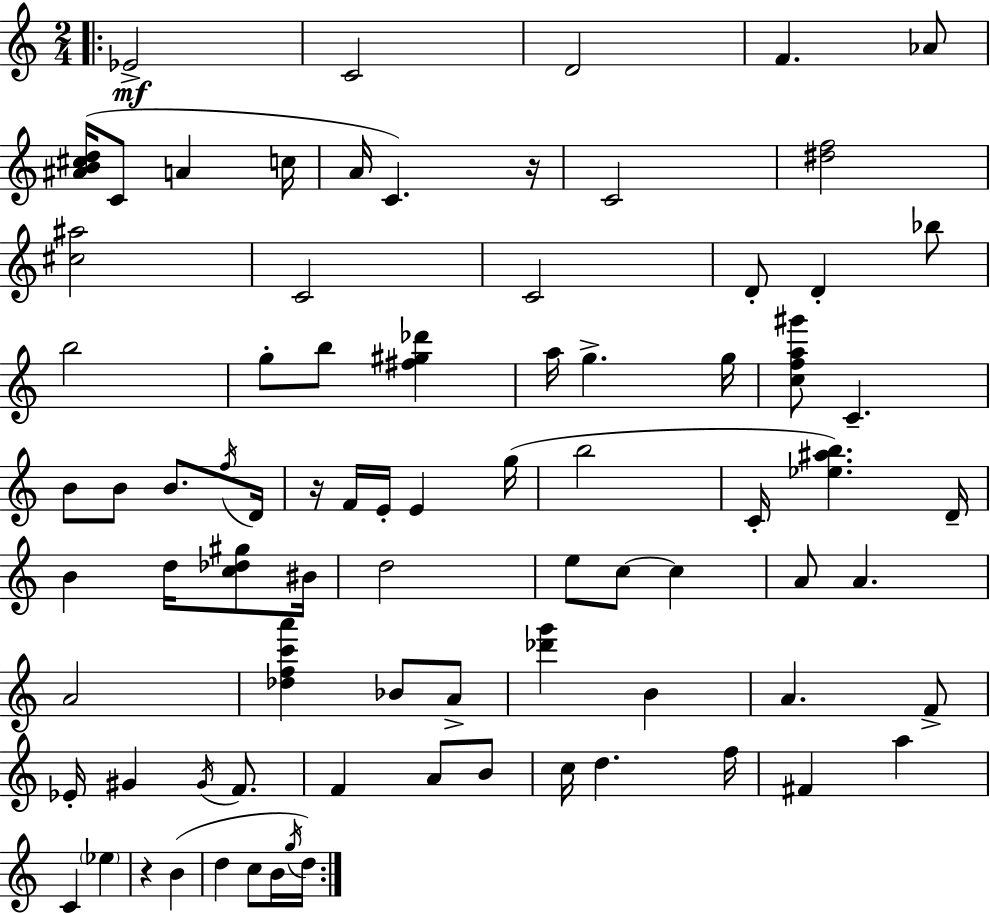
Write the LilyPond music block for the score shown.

{
  \clef treble
  \numericTimeSignature
  \time 2/4
  \key a \minor
  \repeat volta 2 { \bar ".|:" ees'2->\mf | c'2 | d'2 | f'4. aes'8 | \break <ais' b' cis'' d''>16( c'8 a'4 c''16 | a'16 c'4.) r16 | c'2 | <dis'' f''>2 | \break <cis'' ais''>2 | c'2 | c'2 | d'8-. d'4-. bes''8 | \break b''2 | g''8-. b''8 <fis'' gis'' des'''>4 | a''16 g''4.-> g''16 | <c'' f'' a'' gis'''>8 c'4.-- | \break b'8 b'8 b'8. \acciaccatura { f''16 } d'16 | r16 f'16 e'16-. e'4 g''16( | b''2 | c'16-. <ees'' ais'' b''>4.) d'16-- | \break b'4 d''16 <c'' des'' gis''>8 bis'16 | d''2 | e''8 c''8~ c''4 | a'8 a'4. | \break a'2 | <des'' f'' c''' a'''>4 bes'8 a'8-> | <des''' g'''>4 b'4 | a'4. f'8-> | \break ees'16-. gis'4 \acciaccatura { gis'16 } f'8. | f'4 a'8 b'8 | c''16 d''4. f''16 | fis'4 a''4 | \break c'4 \parenthesize ees''4 | r4 b'4( | d''4 c''8 b'16 \acciaccatura { g''16 } d''16) | }
}